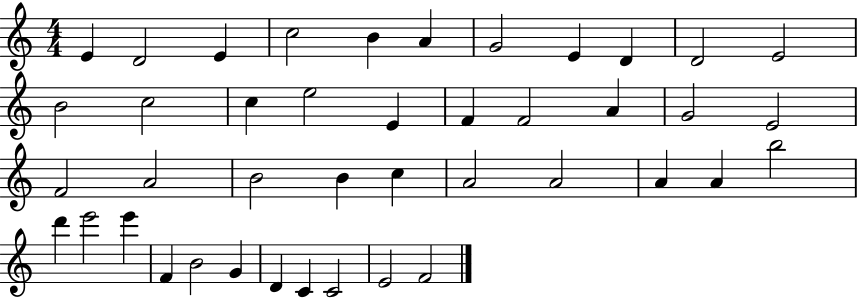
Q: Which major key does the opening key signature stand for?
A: C major